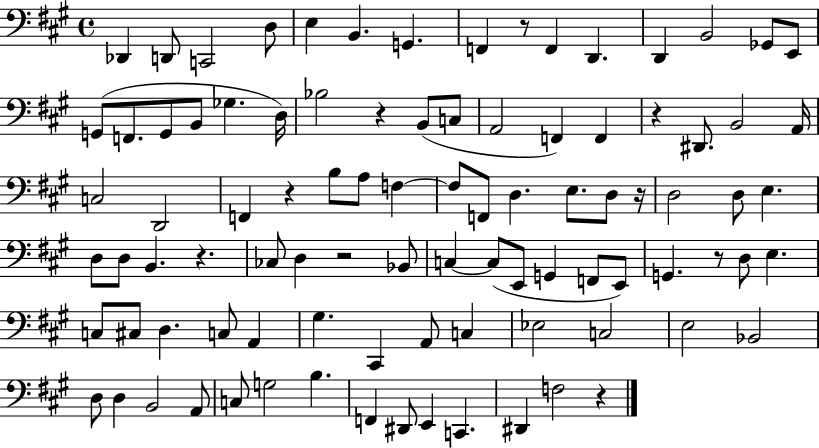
{
  \clef bass
  \time 4/4
  \defaultTimeSignature
  \key a \major
  des,4 d,8 c,2 d8 | e4 b,4. g,4. | f,4 r8 f,4 d,4. | d,4 b,2 ges,8 e,8 | \break g,8( f,8. g,8 b,8 ges4. d16) | bes2 r4 b,8( c8 | a,2 f,4) f,4 | r4 dis,8. b,2 a,16 | \break c2 d,2 | f,4 r4 b8 a8 f4~ | f8 f,8 d4. e8. d8 r16 | d2 d8 e4. | \break d8 d8 b,4. r4. | ces8 d4 r2 bes,8 | c4~ c8( e,8 g,4 f,8 e,8) | g,4. r8 d8 e4. | \break c8 cis8 d4. c8 a,4 | gis4. cis,4 a,8 c4 | ees2 c2 | e2 bes,2 | \break d8 d4 b,2 a,8 | c8 g2 b4. | f,4 dis,8 e,4 c,4. | dis,4 f2 r4 | \break \bar "|."
}